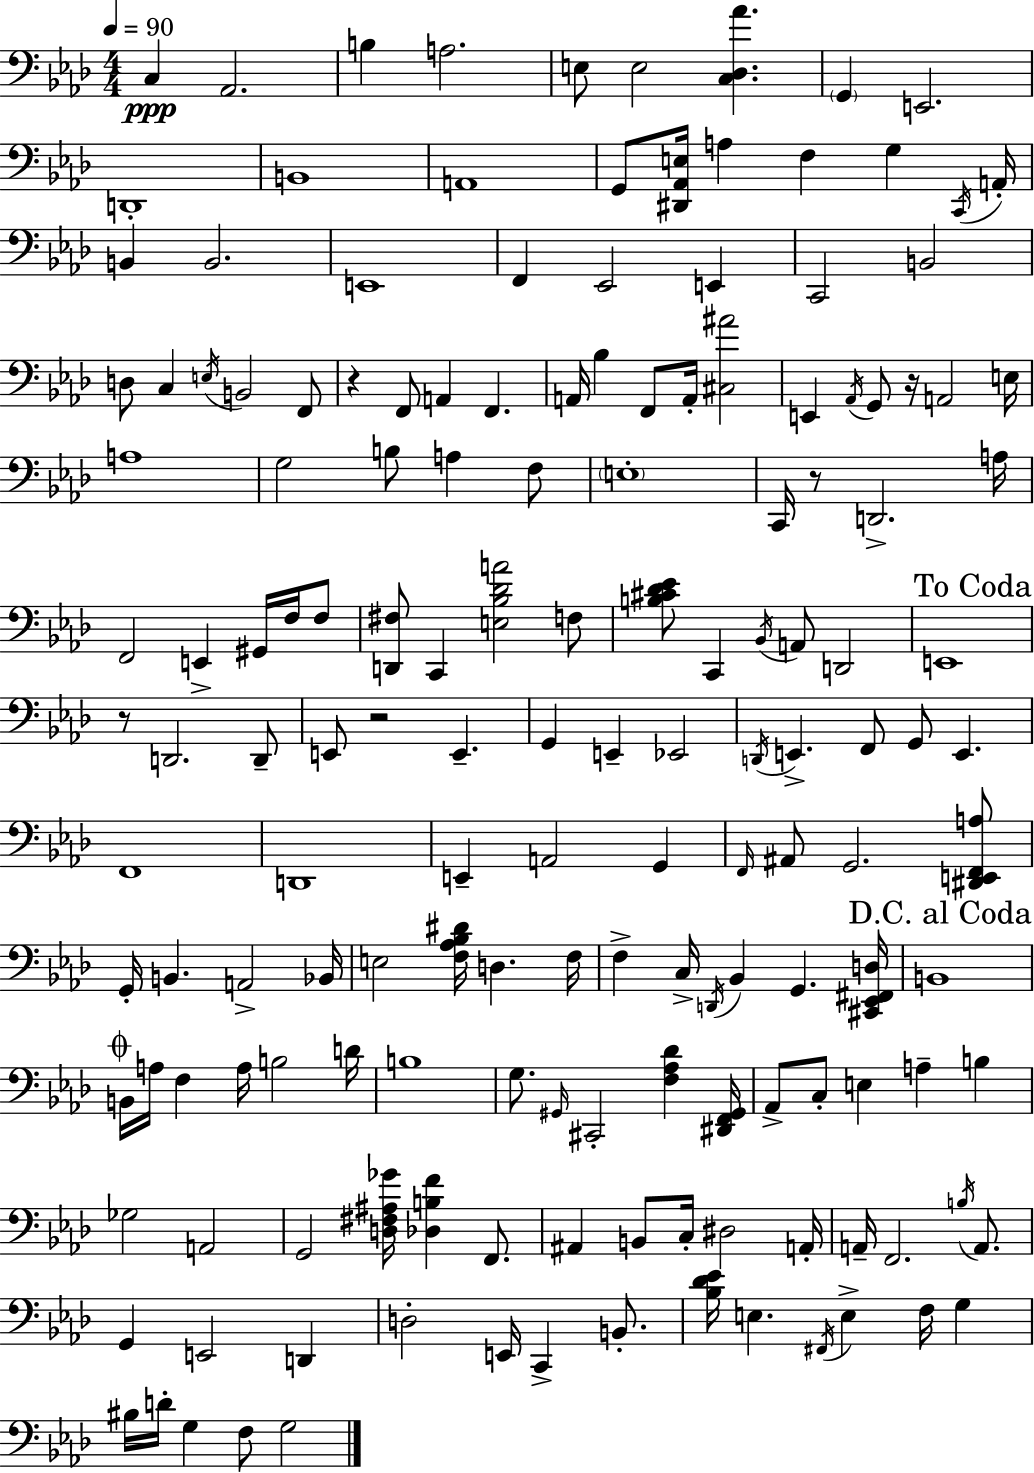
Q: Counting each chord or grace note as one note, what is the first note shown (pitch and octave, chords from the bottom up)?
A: C3